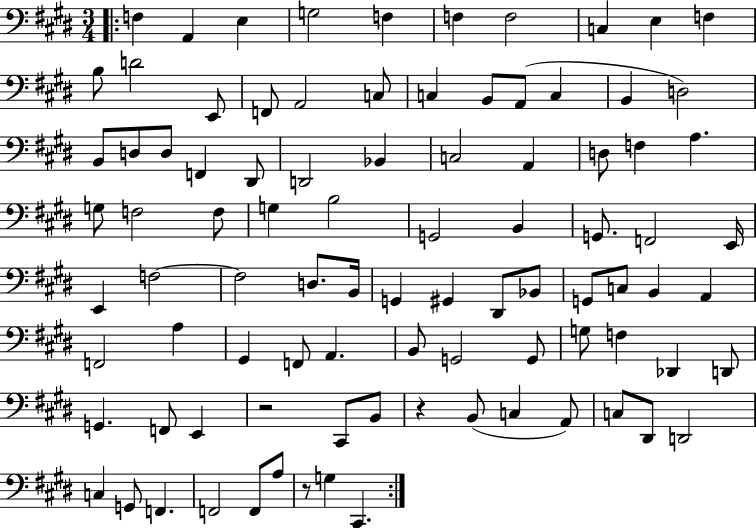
{
  \clef bass
  \numericTimeSignature
  \time 3/4
  \key e \major
  \repeat volta 2 { \bar ".|:" f4 a,4 e4 | g2 f4 | f4 f2 | c4 e4 f4 | \break b8 d'2 e,8 | f,8 a,2 c8 | c4 b,8 a,8( c4 | b,4 d2) | \break b,8 d8 d8 f,4 dis,8 | d,2 bes,4 | c2 a,4 | d8 f4 a4. | \break g8 f2 f8 | g4 b2 | g,2 b,4 | g,8. f,2 e,16 | \break e,4 f2~ | f2 d8. b,16 | g,4 gis,4 dis,8 bes,8 | g,8 c8 b,4 a,4 | \break f,2 a4 | gis,4 f,8 a,4. | b,8 g,2 g,8 | g8 f4 des,4 d,8 | \break g,4. f,8 e,4 | r2 cis,8 b,8 | r4 b,8( c4 a,8) | c8 dis,8 d,2 | \break c4 g,8 f,4. | f,2 f,8 a8 | r8 g4 cis,4. | }
}